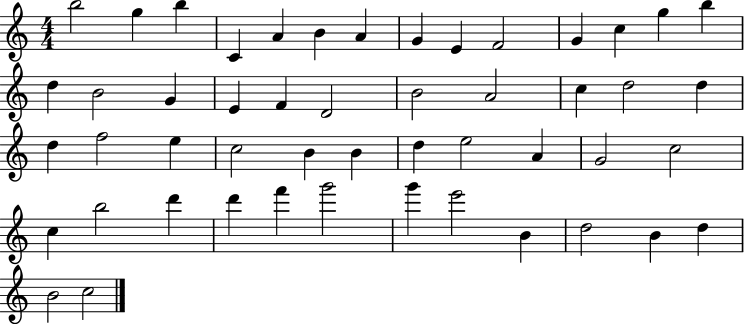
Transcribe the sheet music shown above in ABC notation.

X:1
T:
M:4/4
L:1/8
K:C
b4 g2 b2 | C2 A2 B2 A2 | G2 E2 F4 | G2 c2 g2 b2 |
d2 B4 G2 | E2 F2 D4 | B4 A4 | c2 d4 d2 |
d2 f4 e2 | c4 B2 B2 | d2 e4 A2 | G4 c4 |
c2 b4 d'2 | d'2 f'2 g'4 | g'2 e'4 B2 | d4 B2 d2 |
B4 c4 |]